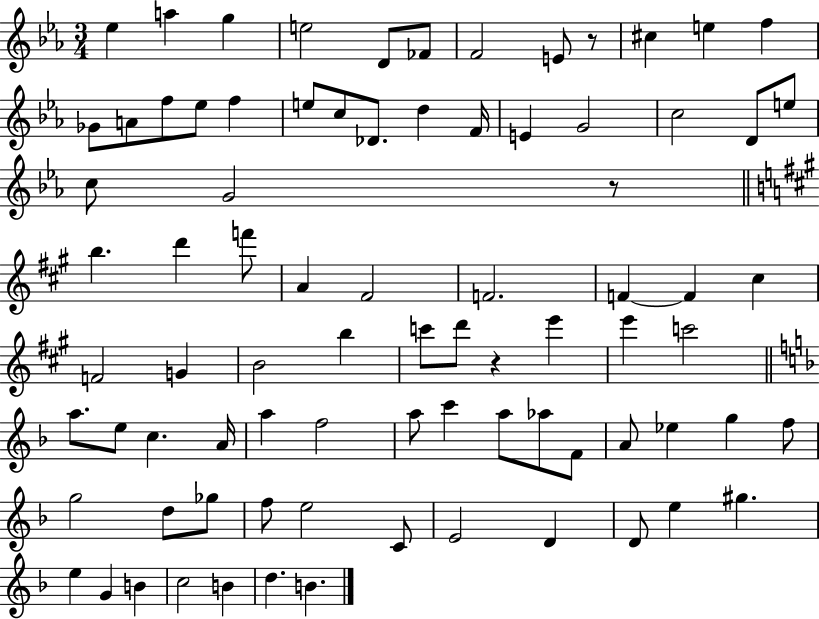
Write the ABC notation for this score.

X:1
T:
M:3/4
L:1/8
K:Eb
e2 =a2 g2 | =e4 D _F | F4 =E z | ^c2 =e2 f2 |
_G =A f e f2 | =e c _D3/2 =d2 F/2 | =E2 G4 | c4 D =e |
c G4 z ||
K:A
b3 d'2 =f' | A2 F4 | =F6 | =F2- =F2 c2 |
=F4 =G2 | B4 b2 | =c' d' z2 e'2 | e'2 =c'4 ||
K:Dm
a3/2 e c3 A/2 | a2 f4 | a c'2 a _a F | A _e2 g2 f |
g4 d _g | f e4 C | E4 D2 | D e2 ^g3 |
e2 G2 =B2 | c4 =B2 | d3 =B3 |]